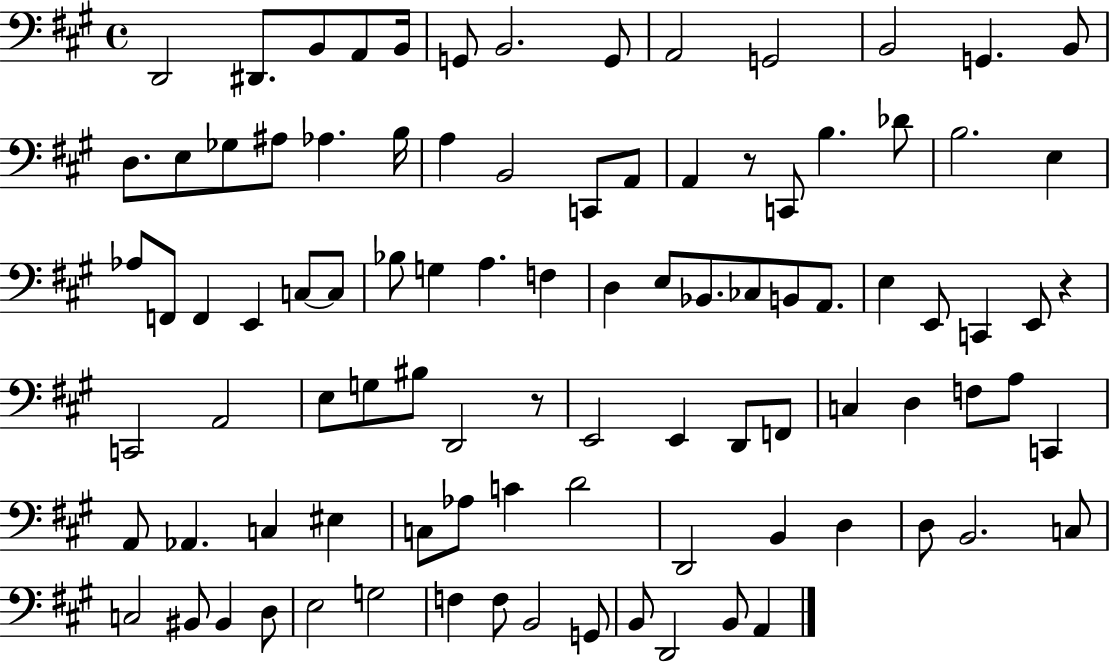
X:1
T:
M:C
L:1/8
K:A clef=bass
D,,4 ^D,,3/2 B,, A,, B,,/2 | =G,, B,,6 =G,, | A,,4 =G,,4 | B,,4 =G,,3 B,, |
D,3/2 E, _G, ^A, _A,3 B,/2 | A,2 B,,4 =C,, A,, | A,,2 z =C,, B,3 _D | B,6 E,2 |
_A, =F,, =F,,2 E,,2 =C,- =C, | _B, =G,2 A,3 =F,2 | D,2 E, _B,,3/2 _C, =B,, A,,3/2 | E,2 E,, =C,,2 E,, z2 |
=C,,4 A,,4 | E, =G, ^B, D,,4 z | E,,4 E,,2 D,, =F,, | =C,2 D,2 =F, A, =C,,2 |
A,, _A,,3 =C,2 ^E,2 | =C, _A, =C2 D4 | D,,4 B,,2 D,2 | D, B,,6 =C, |
=C,4 ^B,, ^B,,2 D, | E,4 =G,4 | =F,2 =F, B,,4 =G,, | B,, D,,4 B,, A,,2 |]